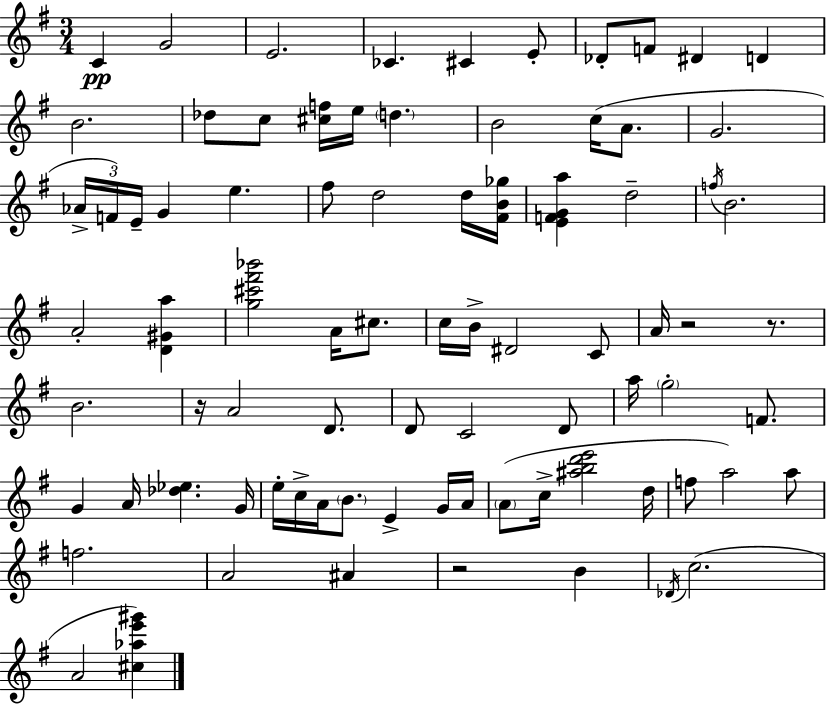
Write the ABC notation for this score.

X:1
T:
M:3/4
L:1/8
K:Em
!pp!C2 G4 | E6 | _C3 ^C2 .E | ._D =F ^D2 =D2 |
B6 | _d c [^c=f]/2 e/2 =d3 | B4 (c/2 A3/2 | G6 |
(3!accent!_A/2 =F/2) !tenuto!E/2 G2 e3 | f d4 d/2 [FB_g]/2 | [E=FGa]2 !tenuto!d4 | {/=f/2} B6 |
.A4 [D^Ga]2 | [g^c'f'_b']4 A/2 ^c3/2 | c/2 !accent!B/2 ^D4 C | A/2 z4 z3/2 |
B6 | z/2 A4 D3/2 | D C4 D | a/2 .g4 =F3/2 |
G2 A/2 [_d_e]3 G/2 | .e/2 !accent!c/2 A/2 B3/2 !accent!E2 G/2 A/2 | (A !accent!c/2 [^abd'e']4 d/2 | =f a4) a |
=f6 | A4 ^A2 | z4 B2 | {/_D/2} (c6 |
A4 [^c_ae'^g']2) |]